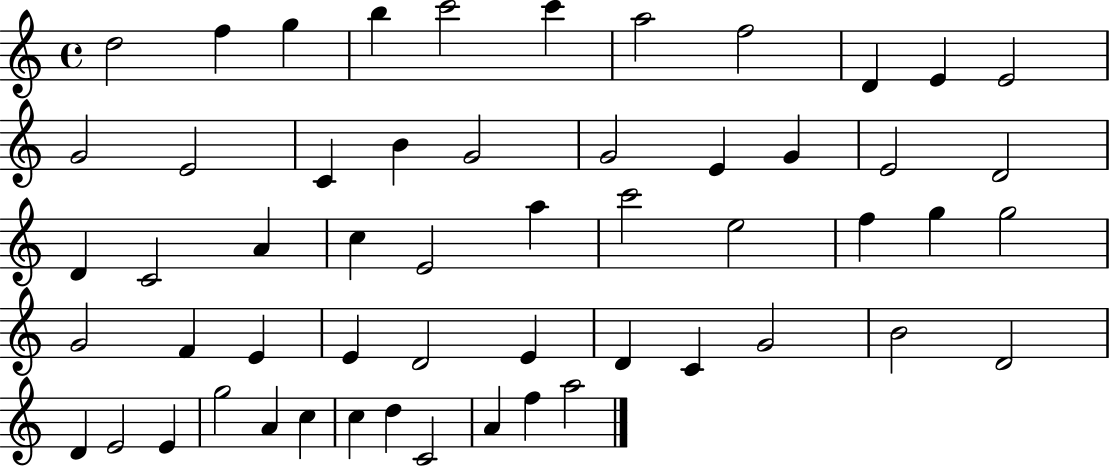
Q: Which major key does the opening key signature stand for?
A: C major